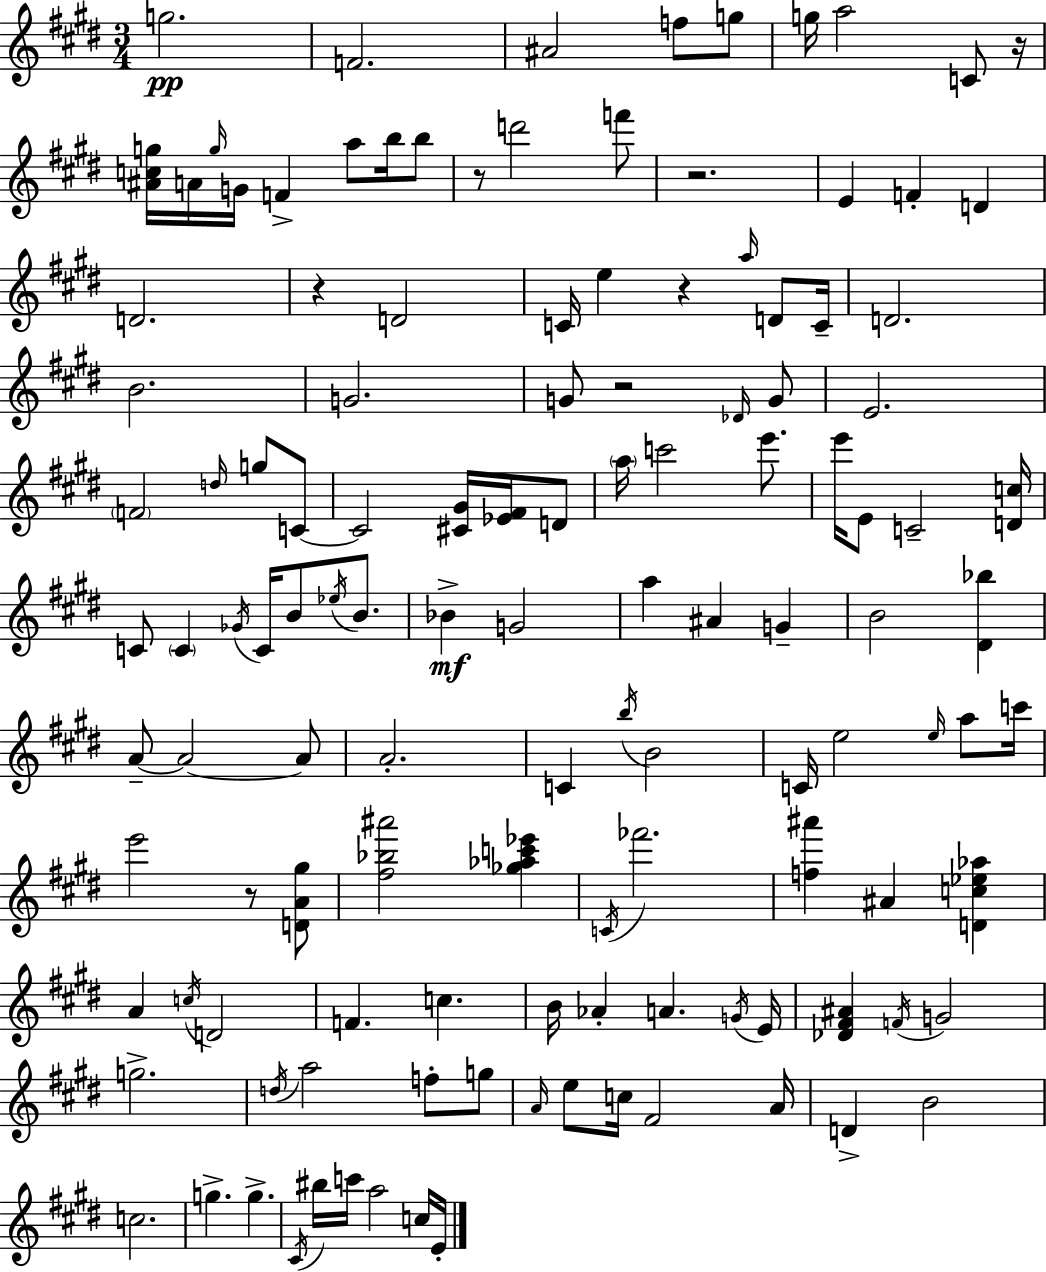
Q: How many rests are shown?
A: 7